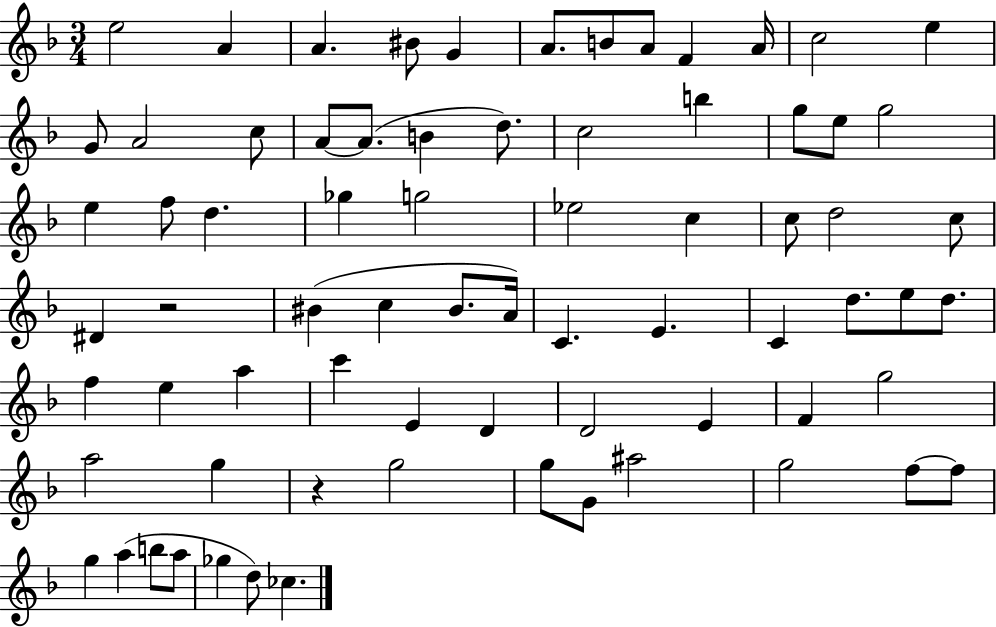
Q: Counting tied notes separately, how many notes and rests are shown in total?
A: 73